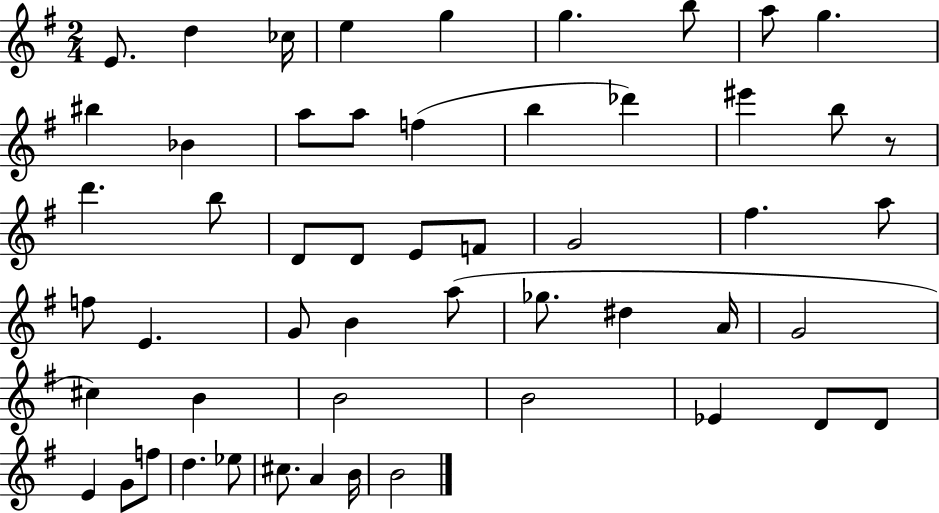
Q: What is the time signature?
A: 2/4